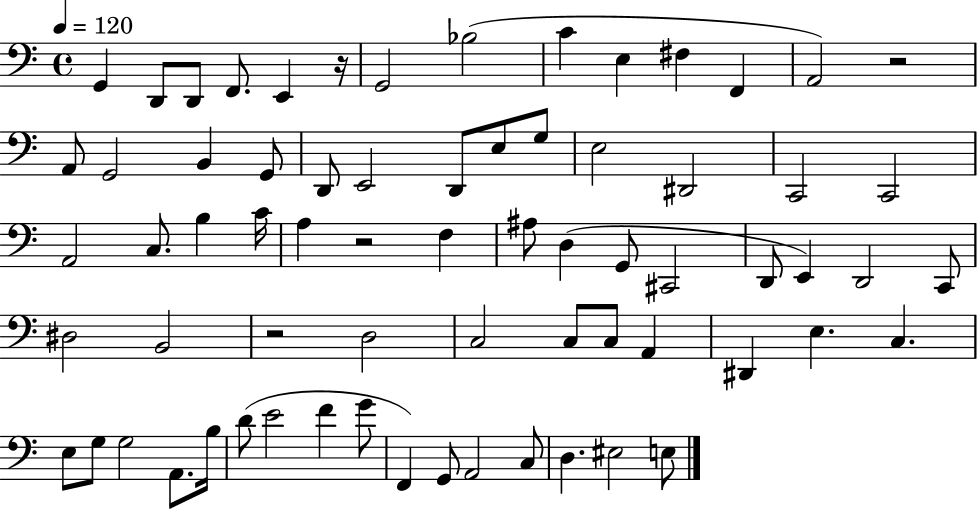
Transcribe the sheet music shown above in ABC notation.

X:1
T:
M:C
L:1/8
Q:1/4=120
K:C clef=bass
G,,2 D,, D,, F,,3/2 E,,2 z/2 | G,,4 (_B,4 | C2 E,2 ^F,2 =F,,2 | A,,4) z4 |
A,, G,,4 B,,2 G,, | D,, E,,4 D,, E, G, | E,4 ^D,,4 | C,,4 C,,4 |
A,,4 C,3/2 B,2 C/2 | A,2 z4 F,2 | ^A, (D,2 G,, ^C,,4 | D,, E,,2) D,,4 C,, |
^D,4 B,,4 | z4 D,4 | C,4 C, C, A,,2 | ^D,,2 E,3 C,3 |
E, G, G,4 A,,3/2 B,/2 | (D E4 F2 G | F,,2) G,, A,,4 C, | D,3 ^E,4 =E, |]